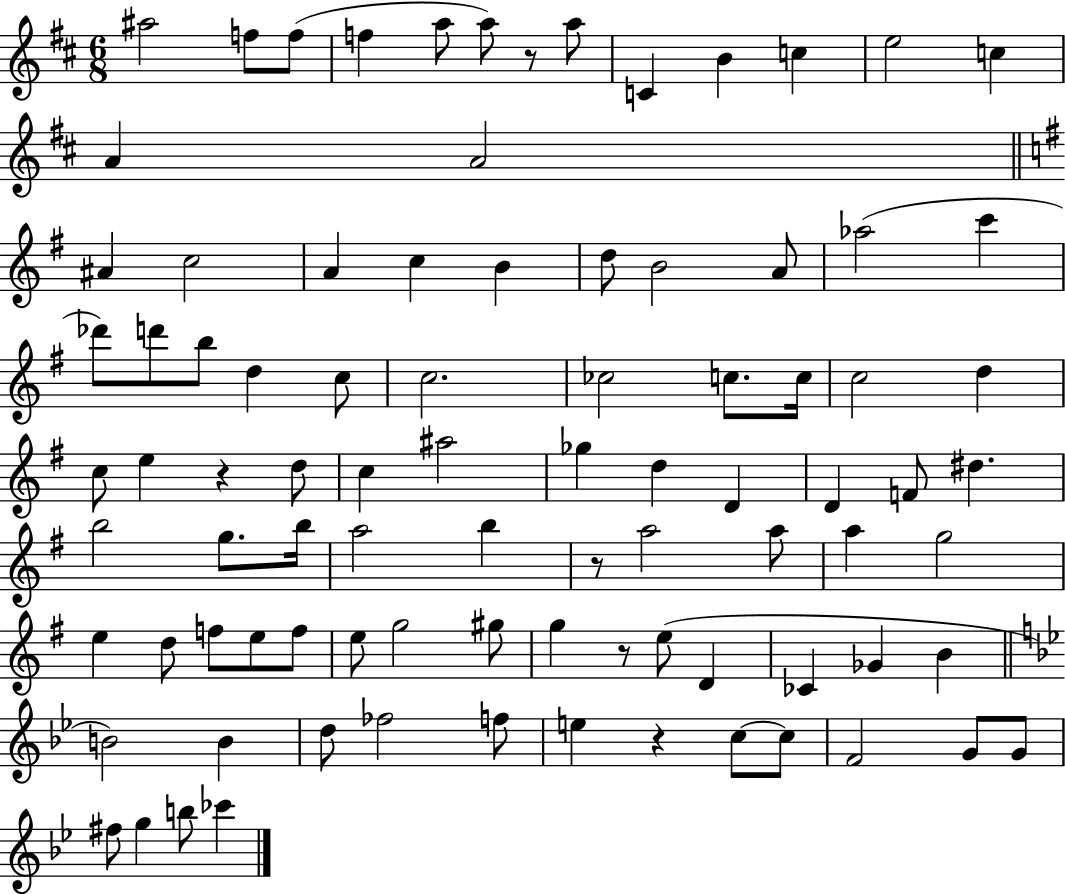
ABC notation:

X:1
T:
M:6/8
L:1/8
K:D
^a4 =f (=f | =f2 a a) z a | =C2 B2 =c2 | e4 =c2 |
A2 A4 ||
K:G
^A2 c4 | A2 c2 B2 | d B4 A | (_a4 c'2 |
_d') =d' b =d2 c | c6 | _c4 =c3/2 =c/2 | c4 d2 |
c e2 z2 d | c2 ^a4 | _g2 d2 D2 | D2 =F ^d3 |
b4 g3/2 b/2 | a4 b2 | z a4 a | a2 g4 |
e2 d =f e =f | e g4 ^g | g2 z (e D2 | _C2 _G2 B2 ||
K:Bb
=B4) =B2 | d _f4 =f | =e2 z2 c- c | F4 G G |
^f g2 =b _c'2 |]